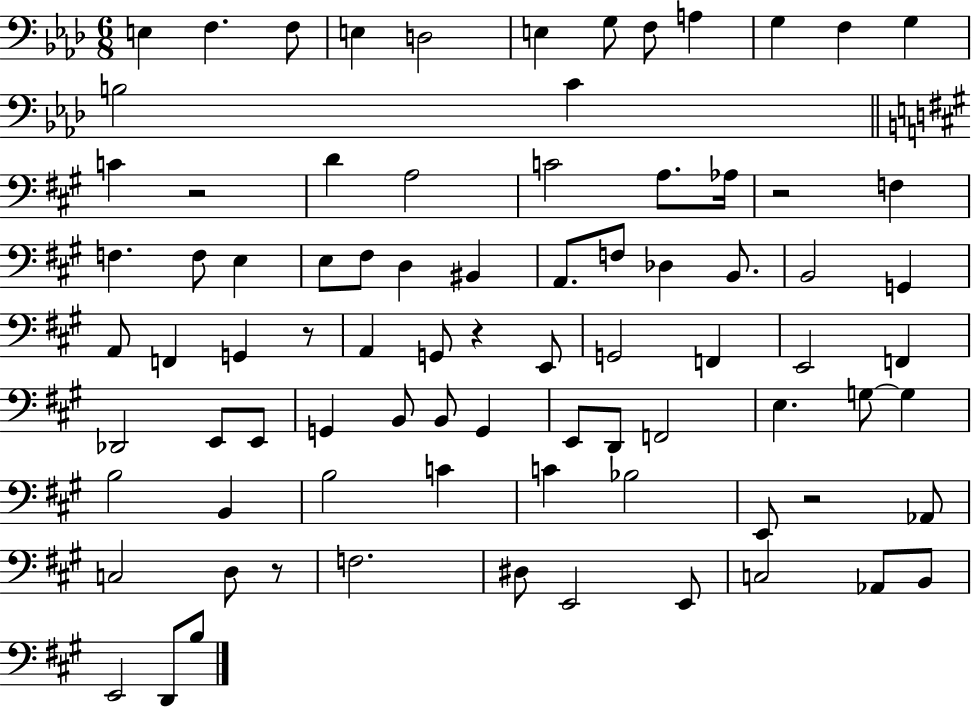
{
  \clef bass
  \numericTimeSignature
  \time 6/8
  \key aes \major
  e4 f4. f8 | e4 d2 | e4 g8 f8 a4 | g4 f4 g4 | \break b2 c'4 | \bar "||" \break \key a \major c'4 r2 | d'4 a2 | c'2 a8. aes16 | r2 f4 | \break f4. f8 e4 | e8 fis8 d4 bis,4 | a,8. f8 des4 b,8. | b,2 g,4 | \break a,8 f,4 g,4 r8 | a,4 g,8 r4 e,8 | g,2 f,4 | e,2 f,4 | \break des,2 e,8 e,8 | g,4 b,8 b,8 g,4 | e,8 d,8 f,2 | e4. g8~ g4 | \break b2 b,4 | b2 c'4 | c'4 bes2 | e,8 r2 aes,8 | \break c2 d8 r8 | f2. | dis8 e,2 e,8 | c2 aes,8 b,8 | \break e,2 d,8 b8 | \bar "|."
}